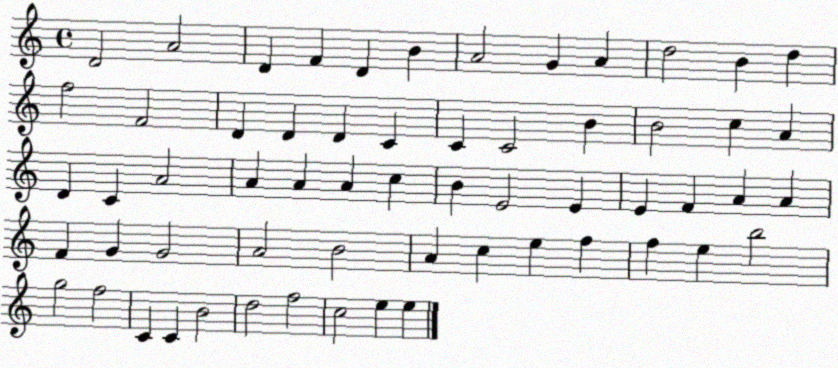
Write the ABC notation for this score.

X:1
T:
M:C
L:1/8
K:C
D4 A4 | D2 F2 D2 B2 | A4 G2 A2 | d4 B2 d2 |
f4 F4 | D2 D2 D2 C2 | C2 C4 B2 | B4 c2 A2 |
D2 C2 A4 | A2 A2 A2 c2 | B2 E4 E2 | E2 F2 A2 A2 |
F2 G2 G4 | A4 B4 | A2 c2 e2 f2 | f2 e2 b4 |
g4 f4 | C2 C2 B4 | d4 f4 | c4 e2 e2 |]